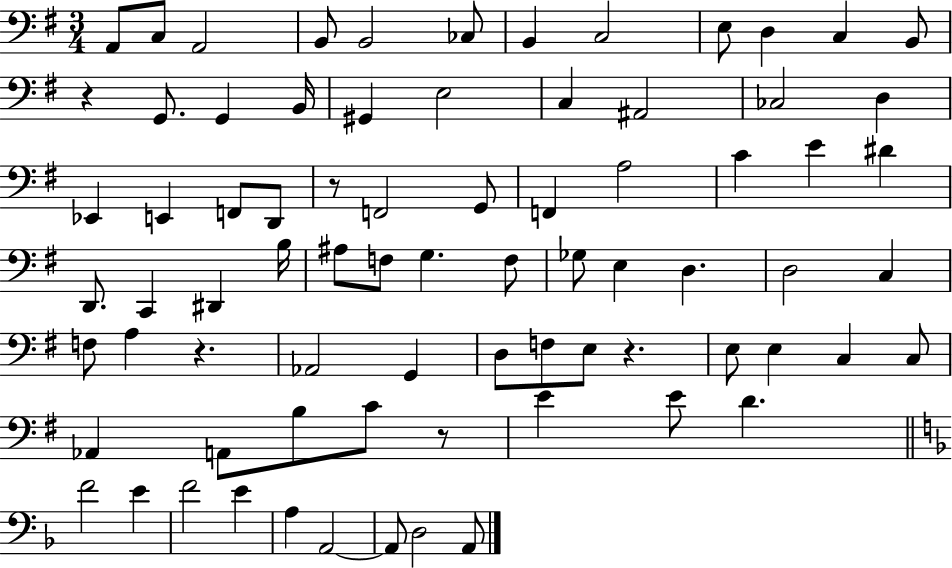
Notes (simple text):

A2/e C3/e A2/h B2/e B2/h Cb3/e B2/q C3/h E3/e D3/q C3/q B2/e R/q G2/e. G2/q B2/s G#2/q E3/h C3/q A#2/h Cb3/h D3/q Eb2/q E2/q F2/e D2/e R/e F2/h G2/e F2/q A3/h C4/q E4/q D#4/q D2/e. C2/q D#2/q B3/s A#3/e F3/e G3/q. F3/e Gb3/e E3/q D3/q. D3/h C3/q F3/e A3/q R/q. Ab2/h G2/q D3/e F3/e E3/e R/q. E3/e E3/q C3/q C3/e Ab2/q A2/e B3/e C4/e R/e E4/q E4/e D4/q. F4/h E4/q F4/h E4/q A3/q A2/h A2/e D3/h A2/e